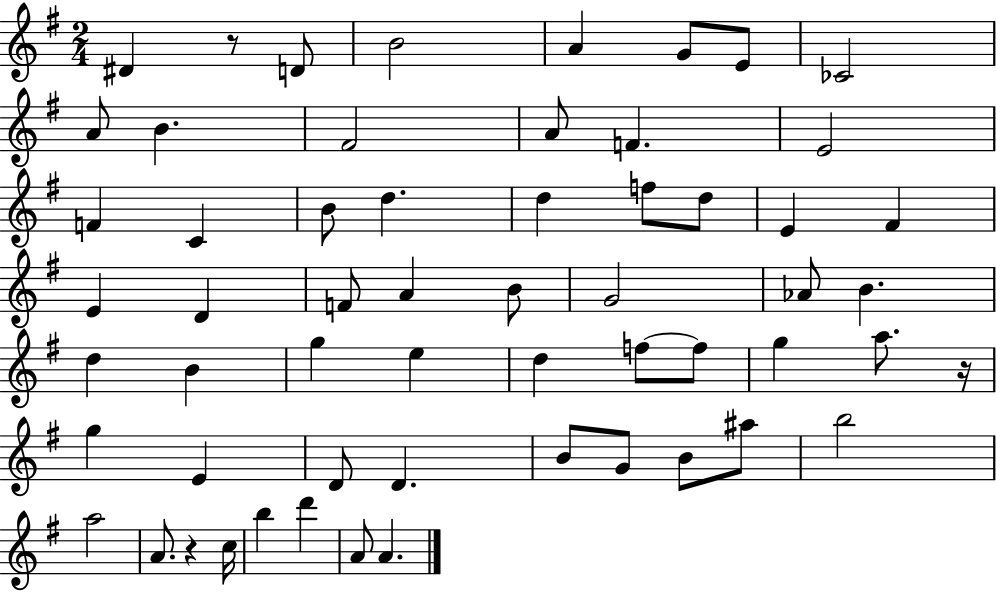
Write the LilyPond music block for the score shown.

{
  \clef treble
  \numericTimeSignature
  \time 2/4
  \key g \major
  dis'4 r8 d'8 | b'2 | a'4 g'8 e'8 | ces'2 | \break a'8 b'4. | fis'2 | a'8 f'4. | e'2 | \break f'4 c'4 | b'8 d''4. | d''4 f''8 d''8 | e'4 fis'4 | \break e'4 d'4 | f'8 a'4 b'8 | g'2 | aes'8 b'4. | \break d''4 b'4 | g''4 e''4 | d''4 f''8~ f''8 | g''4 a''8. r16 | \break g''4 e'4 | d'8 d'4. | b'8 g'8 b'8 ais''8 | b''2 | \break a''2 | a'8. r4 c''16 | b''4 d'''4 | a'8 a'4. | \break \bar "|."
}